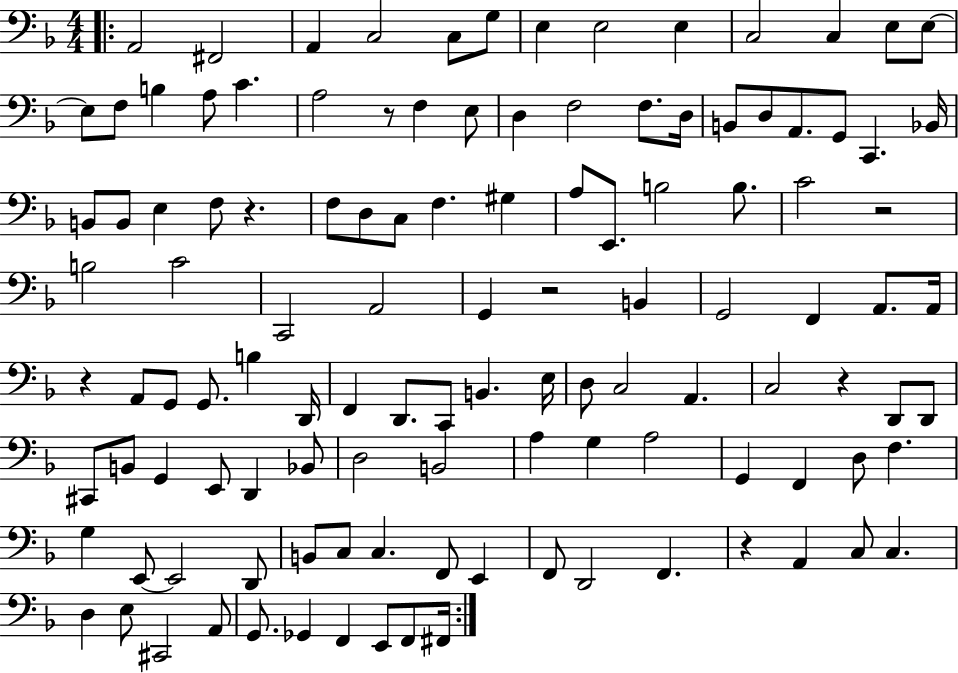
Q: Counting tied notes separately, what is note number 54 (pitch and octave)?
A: A2